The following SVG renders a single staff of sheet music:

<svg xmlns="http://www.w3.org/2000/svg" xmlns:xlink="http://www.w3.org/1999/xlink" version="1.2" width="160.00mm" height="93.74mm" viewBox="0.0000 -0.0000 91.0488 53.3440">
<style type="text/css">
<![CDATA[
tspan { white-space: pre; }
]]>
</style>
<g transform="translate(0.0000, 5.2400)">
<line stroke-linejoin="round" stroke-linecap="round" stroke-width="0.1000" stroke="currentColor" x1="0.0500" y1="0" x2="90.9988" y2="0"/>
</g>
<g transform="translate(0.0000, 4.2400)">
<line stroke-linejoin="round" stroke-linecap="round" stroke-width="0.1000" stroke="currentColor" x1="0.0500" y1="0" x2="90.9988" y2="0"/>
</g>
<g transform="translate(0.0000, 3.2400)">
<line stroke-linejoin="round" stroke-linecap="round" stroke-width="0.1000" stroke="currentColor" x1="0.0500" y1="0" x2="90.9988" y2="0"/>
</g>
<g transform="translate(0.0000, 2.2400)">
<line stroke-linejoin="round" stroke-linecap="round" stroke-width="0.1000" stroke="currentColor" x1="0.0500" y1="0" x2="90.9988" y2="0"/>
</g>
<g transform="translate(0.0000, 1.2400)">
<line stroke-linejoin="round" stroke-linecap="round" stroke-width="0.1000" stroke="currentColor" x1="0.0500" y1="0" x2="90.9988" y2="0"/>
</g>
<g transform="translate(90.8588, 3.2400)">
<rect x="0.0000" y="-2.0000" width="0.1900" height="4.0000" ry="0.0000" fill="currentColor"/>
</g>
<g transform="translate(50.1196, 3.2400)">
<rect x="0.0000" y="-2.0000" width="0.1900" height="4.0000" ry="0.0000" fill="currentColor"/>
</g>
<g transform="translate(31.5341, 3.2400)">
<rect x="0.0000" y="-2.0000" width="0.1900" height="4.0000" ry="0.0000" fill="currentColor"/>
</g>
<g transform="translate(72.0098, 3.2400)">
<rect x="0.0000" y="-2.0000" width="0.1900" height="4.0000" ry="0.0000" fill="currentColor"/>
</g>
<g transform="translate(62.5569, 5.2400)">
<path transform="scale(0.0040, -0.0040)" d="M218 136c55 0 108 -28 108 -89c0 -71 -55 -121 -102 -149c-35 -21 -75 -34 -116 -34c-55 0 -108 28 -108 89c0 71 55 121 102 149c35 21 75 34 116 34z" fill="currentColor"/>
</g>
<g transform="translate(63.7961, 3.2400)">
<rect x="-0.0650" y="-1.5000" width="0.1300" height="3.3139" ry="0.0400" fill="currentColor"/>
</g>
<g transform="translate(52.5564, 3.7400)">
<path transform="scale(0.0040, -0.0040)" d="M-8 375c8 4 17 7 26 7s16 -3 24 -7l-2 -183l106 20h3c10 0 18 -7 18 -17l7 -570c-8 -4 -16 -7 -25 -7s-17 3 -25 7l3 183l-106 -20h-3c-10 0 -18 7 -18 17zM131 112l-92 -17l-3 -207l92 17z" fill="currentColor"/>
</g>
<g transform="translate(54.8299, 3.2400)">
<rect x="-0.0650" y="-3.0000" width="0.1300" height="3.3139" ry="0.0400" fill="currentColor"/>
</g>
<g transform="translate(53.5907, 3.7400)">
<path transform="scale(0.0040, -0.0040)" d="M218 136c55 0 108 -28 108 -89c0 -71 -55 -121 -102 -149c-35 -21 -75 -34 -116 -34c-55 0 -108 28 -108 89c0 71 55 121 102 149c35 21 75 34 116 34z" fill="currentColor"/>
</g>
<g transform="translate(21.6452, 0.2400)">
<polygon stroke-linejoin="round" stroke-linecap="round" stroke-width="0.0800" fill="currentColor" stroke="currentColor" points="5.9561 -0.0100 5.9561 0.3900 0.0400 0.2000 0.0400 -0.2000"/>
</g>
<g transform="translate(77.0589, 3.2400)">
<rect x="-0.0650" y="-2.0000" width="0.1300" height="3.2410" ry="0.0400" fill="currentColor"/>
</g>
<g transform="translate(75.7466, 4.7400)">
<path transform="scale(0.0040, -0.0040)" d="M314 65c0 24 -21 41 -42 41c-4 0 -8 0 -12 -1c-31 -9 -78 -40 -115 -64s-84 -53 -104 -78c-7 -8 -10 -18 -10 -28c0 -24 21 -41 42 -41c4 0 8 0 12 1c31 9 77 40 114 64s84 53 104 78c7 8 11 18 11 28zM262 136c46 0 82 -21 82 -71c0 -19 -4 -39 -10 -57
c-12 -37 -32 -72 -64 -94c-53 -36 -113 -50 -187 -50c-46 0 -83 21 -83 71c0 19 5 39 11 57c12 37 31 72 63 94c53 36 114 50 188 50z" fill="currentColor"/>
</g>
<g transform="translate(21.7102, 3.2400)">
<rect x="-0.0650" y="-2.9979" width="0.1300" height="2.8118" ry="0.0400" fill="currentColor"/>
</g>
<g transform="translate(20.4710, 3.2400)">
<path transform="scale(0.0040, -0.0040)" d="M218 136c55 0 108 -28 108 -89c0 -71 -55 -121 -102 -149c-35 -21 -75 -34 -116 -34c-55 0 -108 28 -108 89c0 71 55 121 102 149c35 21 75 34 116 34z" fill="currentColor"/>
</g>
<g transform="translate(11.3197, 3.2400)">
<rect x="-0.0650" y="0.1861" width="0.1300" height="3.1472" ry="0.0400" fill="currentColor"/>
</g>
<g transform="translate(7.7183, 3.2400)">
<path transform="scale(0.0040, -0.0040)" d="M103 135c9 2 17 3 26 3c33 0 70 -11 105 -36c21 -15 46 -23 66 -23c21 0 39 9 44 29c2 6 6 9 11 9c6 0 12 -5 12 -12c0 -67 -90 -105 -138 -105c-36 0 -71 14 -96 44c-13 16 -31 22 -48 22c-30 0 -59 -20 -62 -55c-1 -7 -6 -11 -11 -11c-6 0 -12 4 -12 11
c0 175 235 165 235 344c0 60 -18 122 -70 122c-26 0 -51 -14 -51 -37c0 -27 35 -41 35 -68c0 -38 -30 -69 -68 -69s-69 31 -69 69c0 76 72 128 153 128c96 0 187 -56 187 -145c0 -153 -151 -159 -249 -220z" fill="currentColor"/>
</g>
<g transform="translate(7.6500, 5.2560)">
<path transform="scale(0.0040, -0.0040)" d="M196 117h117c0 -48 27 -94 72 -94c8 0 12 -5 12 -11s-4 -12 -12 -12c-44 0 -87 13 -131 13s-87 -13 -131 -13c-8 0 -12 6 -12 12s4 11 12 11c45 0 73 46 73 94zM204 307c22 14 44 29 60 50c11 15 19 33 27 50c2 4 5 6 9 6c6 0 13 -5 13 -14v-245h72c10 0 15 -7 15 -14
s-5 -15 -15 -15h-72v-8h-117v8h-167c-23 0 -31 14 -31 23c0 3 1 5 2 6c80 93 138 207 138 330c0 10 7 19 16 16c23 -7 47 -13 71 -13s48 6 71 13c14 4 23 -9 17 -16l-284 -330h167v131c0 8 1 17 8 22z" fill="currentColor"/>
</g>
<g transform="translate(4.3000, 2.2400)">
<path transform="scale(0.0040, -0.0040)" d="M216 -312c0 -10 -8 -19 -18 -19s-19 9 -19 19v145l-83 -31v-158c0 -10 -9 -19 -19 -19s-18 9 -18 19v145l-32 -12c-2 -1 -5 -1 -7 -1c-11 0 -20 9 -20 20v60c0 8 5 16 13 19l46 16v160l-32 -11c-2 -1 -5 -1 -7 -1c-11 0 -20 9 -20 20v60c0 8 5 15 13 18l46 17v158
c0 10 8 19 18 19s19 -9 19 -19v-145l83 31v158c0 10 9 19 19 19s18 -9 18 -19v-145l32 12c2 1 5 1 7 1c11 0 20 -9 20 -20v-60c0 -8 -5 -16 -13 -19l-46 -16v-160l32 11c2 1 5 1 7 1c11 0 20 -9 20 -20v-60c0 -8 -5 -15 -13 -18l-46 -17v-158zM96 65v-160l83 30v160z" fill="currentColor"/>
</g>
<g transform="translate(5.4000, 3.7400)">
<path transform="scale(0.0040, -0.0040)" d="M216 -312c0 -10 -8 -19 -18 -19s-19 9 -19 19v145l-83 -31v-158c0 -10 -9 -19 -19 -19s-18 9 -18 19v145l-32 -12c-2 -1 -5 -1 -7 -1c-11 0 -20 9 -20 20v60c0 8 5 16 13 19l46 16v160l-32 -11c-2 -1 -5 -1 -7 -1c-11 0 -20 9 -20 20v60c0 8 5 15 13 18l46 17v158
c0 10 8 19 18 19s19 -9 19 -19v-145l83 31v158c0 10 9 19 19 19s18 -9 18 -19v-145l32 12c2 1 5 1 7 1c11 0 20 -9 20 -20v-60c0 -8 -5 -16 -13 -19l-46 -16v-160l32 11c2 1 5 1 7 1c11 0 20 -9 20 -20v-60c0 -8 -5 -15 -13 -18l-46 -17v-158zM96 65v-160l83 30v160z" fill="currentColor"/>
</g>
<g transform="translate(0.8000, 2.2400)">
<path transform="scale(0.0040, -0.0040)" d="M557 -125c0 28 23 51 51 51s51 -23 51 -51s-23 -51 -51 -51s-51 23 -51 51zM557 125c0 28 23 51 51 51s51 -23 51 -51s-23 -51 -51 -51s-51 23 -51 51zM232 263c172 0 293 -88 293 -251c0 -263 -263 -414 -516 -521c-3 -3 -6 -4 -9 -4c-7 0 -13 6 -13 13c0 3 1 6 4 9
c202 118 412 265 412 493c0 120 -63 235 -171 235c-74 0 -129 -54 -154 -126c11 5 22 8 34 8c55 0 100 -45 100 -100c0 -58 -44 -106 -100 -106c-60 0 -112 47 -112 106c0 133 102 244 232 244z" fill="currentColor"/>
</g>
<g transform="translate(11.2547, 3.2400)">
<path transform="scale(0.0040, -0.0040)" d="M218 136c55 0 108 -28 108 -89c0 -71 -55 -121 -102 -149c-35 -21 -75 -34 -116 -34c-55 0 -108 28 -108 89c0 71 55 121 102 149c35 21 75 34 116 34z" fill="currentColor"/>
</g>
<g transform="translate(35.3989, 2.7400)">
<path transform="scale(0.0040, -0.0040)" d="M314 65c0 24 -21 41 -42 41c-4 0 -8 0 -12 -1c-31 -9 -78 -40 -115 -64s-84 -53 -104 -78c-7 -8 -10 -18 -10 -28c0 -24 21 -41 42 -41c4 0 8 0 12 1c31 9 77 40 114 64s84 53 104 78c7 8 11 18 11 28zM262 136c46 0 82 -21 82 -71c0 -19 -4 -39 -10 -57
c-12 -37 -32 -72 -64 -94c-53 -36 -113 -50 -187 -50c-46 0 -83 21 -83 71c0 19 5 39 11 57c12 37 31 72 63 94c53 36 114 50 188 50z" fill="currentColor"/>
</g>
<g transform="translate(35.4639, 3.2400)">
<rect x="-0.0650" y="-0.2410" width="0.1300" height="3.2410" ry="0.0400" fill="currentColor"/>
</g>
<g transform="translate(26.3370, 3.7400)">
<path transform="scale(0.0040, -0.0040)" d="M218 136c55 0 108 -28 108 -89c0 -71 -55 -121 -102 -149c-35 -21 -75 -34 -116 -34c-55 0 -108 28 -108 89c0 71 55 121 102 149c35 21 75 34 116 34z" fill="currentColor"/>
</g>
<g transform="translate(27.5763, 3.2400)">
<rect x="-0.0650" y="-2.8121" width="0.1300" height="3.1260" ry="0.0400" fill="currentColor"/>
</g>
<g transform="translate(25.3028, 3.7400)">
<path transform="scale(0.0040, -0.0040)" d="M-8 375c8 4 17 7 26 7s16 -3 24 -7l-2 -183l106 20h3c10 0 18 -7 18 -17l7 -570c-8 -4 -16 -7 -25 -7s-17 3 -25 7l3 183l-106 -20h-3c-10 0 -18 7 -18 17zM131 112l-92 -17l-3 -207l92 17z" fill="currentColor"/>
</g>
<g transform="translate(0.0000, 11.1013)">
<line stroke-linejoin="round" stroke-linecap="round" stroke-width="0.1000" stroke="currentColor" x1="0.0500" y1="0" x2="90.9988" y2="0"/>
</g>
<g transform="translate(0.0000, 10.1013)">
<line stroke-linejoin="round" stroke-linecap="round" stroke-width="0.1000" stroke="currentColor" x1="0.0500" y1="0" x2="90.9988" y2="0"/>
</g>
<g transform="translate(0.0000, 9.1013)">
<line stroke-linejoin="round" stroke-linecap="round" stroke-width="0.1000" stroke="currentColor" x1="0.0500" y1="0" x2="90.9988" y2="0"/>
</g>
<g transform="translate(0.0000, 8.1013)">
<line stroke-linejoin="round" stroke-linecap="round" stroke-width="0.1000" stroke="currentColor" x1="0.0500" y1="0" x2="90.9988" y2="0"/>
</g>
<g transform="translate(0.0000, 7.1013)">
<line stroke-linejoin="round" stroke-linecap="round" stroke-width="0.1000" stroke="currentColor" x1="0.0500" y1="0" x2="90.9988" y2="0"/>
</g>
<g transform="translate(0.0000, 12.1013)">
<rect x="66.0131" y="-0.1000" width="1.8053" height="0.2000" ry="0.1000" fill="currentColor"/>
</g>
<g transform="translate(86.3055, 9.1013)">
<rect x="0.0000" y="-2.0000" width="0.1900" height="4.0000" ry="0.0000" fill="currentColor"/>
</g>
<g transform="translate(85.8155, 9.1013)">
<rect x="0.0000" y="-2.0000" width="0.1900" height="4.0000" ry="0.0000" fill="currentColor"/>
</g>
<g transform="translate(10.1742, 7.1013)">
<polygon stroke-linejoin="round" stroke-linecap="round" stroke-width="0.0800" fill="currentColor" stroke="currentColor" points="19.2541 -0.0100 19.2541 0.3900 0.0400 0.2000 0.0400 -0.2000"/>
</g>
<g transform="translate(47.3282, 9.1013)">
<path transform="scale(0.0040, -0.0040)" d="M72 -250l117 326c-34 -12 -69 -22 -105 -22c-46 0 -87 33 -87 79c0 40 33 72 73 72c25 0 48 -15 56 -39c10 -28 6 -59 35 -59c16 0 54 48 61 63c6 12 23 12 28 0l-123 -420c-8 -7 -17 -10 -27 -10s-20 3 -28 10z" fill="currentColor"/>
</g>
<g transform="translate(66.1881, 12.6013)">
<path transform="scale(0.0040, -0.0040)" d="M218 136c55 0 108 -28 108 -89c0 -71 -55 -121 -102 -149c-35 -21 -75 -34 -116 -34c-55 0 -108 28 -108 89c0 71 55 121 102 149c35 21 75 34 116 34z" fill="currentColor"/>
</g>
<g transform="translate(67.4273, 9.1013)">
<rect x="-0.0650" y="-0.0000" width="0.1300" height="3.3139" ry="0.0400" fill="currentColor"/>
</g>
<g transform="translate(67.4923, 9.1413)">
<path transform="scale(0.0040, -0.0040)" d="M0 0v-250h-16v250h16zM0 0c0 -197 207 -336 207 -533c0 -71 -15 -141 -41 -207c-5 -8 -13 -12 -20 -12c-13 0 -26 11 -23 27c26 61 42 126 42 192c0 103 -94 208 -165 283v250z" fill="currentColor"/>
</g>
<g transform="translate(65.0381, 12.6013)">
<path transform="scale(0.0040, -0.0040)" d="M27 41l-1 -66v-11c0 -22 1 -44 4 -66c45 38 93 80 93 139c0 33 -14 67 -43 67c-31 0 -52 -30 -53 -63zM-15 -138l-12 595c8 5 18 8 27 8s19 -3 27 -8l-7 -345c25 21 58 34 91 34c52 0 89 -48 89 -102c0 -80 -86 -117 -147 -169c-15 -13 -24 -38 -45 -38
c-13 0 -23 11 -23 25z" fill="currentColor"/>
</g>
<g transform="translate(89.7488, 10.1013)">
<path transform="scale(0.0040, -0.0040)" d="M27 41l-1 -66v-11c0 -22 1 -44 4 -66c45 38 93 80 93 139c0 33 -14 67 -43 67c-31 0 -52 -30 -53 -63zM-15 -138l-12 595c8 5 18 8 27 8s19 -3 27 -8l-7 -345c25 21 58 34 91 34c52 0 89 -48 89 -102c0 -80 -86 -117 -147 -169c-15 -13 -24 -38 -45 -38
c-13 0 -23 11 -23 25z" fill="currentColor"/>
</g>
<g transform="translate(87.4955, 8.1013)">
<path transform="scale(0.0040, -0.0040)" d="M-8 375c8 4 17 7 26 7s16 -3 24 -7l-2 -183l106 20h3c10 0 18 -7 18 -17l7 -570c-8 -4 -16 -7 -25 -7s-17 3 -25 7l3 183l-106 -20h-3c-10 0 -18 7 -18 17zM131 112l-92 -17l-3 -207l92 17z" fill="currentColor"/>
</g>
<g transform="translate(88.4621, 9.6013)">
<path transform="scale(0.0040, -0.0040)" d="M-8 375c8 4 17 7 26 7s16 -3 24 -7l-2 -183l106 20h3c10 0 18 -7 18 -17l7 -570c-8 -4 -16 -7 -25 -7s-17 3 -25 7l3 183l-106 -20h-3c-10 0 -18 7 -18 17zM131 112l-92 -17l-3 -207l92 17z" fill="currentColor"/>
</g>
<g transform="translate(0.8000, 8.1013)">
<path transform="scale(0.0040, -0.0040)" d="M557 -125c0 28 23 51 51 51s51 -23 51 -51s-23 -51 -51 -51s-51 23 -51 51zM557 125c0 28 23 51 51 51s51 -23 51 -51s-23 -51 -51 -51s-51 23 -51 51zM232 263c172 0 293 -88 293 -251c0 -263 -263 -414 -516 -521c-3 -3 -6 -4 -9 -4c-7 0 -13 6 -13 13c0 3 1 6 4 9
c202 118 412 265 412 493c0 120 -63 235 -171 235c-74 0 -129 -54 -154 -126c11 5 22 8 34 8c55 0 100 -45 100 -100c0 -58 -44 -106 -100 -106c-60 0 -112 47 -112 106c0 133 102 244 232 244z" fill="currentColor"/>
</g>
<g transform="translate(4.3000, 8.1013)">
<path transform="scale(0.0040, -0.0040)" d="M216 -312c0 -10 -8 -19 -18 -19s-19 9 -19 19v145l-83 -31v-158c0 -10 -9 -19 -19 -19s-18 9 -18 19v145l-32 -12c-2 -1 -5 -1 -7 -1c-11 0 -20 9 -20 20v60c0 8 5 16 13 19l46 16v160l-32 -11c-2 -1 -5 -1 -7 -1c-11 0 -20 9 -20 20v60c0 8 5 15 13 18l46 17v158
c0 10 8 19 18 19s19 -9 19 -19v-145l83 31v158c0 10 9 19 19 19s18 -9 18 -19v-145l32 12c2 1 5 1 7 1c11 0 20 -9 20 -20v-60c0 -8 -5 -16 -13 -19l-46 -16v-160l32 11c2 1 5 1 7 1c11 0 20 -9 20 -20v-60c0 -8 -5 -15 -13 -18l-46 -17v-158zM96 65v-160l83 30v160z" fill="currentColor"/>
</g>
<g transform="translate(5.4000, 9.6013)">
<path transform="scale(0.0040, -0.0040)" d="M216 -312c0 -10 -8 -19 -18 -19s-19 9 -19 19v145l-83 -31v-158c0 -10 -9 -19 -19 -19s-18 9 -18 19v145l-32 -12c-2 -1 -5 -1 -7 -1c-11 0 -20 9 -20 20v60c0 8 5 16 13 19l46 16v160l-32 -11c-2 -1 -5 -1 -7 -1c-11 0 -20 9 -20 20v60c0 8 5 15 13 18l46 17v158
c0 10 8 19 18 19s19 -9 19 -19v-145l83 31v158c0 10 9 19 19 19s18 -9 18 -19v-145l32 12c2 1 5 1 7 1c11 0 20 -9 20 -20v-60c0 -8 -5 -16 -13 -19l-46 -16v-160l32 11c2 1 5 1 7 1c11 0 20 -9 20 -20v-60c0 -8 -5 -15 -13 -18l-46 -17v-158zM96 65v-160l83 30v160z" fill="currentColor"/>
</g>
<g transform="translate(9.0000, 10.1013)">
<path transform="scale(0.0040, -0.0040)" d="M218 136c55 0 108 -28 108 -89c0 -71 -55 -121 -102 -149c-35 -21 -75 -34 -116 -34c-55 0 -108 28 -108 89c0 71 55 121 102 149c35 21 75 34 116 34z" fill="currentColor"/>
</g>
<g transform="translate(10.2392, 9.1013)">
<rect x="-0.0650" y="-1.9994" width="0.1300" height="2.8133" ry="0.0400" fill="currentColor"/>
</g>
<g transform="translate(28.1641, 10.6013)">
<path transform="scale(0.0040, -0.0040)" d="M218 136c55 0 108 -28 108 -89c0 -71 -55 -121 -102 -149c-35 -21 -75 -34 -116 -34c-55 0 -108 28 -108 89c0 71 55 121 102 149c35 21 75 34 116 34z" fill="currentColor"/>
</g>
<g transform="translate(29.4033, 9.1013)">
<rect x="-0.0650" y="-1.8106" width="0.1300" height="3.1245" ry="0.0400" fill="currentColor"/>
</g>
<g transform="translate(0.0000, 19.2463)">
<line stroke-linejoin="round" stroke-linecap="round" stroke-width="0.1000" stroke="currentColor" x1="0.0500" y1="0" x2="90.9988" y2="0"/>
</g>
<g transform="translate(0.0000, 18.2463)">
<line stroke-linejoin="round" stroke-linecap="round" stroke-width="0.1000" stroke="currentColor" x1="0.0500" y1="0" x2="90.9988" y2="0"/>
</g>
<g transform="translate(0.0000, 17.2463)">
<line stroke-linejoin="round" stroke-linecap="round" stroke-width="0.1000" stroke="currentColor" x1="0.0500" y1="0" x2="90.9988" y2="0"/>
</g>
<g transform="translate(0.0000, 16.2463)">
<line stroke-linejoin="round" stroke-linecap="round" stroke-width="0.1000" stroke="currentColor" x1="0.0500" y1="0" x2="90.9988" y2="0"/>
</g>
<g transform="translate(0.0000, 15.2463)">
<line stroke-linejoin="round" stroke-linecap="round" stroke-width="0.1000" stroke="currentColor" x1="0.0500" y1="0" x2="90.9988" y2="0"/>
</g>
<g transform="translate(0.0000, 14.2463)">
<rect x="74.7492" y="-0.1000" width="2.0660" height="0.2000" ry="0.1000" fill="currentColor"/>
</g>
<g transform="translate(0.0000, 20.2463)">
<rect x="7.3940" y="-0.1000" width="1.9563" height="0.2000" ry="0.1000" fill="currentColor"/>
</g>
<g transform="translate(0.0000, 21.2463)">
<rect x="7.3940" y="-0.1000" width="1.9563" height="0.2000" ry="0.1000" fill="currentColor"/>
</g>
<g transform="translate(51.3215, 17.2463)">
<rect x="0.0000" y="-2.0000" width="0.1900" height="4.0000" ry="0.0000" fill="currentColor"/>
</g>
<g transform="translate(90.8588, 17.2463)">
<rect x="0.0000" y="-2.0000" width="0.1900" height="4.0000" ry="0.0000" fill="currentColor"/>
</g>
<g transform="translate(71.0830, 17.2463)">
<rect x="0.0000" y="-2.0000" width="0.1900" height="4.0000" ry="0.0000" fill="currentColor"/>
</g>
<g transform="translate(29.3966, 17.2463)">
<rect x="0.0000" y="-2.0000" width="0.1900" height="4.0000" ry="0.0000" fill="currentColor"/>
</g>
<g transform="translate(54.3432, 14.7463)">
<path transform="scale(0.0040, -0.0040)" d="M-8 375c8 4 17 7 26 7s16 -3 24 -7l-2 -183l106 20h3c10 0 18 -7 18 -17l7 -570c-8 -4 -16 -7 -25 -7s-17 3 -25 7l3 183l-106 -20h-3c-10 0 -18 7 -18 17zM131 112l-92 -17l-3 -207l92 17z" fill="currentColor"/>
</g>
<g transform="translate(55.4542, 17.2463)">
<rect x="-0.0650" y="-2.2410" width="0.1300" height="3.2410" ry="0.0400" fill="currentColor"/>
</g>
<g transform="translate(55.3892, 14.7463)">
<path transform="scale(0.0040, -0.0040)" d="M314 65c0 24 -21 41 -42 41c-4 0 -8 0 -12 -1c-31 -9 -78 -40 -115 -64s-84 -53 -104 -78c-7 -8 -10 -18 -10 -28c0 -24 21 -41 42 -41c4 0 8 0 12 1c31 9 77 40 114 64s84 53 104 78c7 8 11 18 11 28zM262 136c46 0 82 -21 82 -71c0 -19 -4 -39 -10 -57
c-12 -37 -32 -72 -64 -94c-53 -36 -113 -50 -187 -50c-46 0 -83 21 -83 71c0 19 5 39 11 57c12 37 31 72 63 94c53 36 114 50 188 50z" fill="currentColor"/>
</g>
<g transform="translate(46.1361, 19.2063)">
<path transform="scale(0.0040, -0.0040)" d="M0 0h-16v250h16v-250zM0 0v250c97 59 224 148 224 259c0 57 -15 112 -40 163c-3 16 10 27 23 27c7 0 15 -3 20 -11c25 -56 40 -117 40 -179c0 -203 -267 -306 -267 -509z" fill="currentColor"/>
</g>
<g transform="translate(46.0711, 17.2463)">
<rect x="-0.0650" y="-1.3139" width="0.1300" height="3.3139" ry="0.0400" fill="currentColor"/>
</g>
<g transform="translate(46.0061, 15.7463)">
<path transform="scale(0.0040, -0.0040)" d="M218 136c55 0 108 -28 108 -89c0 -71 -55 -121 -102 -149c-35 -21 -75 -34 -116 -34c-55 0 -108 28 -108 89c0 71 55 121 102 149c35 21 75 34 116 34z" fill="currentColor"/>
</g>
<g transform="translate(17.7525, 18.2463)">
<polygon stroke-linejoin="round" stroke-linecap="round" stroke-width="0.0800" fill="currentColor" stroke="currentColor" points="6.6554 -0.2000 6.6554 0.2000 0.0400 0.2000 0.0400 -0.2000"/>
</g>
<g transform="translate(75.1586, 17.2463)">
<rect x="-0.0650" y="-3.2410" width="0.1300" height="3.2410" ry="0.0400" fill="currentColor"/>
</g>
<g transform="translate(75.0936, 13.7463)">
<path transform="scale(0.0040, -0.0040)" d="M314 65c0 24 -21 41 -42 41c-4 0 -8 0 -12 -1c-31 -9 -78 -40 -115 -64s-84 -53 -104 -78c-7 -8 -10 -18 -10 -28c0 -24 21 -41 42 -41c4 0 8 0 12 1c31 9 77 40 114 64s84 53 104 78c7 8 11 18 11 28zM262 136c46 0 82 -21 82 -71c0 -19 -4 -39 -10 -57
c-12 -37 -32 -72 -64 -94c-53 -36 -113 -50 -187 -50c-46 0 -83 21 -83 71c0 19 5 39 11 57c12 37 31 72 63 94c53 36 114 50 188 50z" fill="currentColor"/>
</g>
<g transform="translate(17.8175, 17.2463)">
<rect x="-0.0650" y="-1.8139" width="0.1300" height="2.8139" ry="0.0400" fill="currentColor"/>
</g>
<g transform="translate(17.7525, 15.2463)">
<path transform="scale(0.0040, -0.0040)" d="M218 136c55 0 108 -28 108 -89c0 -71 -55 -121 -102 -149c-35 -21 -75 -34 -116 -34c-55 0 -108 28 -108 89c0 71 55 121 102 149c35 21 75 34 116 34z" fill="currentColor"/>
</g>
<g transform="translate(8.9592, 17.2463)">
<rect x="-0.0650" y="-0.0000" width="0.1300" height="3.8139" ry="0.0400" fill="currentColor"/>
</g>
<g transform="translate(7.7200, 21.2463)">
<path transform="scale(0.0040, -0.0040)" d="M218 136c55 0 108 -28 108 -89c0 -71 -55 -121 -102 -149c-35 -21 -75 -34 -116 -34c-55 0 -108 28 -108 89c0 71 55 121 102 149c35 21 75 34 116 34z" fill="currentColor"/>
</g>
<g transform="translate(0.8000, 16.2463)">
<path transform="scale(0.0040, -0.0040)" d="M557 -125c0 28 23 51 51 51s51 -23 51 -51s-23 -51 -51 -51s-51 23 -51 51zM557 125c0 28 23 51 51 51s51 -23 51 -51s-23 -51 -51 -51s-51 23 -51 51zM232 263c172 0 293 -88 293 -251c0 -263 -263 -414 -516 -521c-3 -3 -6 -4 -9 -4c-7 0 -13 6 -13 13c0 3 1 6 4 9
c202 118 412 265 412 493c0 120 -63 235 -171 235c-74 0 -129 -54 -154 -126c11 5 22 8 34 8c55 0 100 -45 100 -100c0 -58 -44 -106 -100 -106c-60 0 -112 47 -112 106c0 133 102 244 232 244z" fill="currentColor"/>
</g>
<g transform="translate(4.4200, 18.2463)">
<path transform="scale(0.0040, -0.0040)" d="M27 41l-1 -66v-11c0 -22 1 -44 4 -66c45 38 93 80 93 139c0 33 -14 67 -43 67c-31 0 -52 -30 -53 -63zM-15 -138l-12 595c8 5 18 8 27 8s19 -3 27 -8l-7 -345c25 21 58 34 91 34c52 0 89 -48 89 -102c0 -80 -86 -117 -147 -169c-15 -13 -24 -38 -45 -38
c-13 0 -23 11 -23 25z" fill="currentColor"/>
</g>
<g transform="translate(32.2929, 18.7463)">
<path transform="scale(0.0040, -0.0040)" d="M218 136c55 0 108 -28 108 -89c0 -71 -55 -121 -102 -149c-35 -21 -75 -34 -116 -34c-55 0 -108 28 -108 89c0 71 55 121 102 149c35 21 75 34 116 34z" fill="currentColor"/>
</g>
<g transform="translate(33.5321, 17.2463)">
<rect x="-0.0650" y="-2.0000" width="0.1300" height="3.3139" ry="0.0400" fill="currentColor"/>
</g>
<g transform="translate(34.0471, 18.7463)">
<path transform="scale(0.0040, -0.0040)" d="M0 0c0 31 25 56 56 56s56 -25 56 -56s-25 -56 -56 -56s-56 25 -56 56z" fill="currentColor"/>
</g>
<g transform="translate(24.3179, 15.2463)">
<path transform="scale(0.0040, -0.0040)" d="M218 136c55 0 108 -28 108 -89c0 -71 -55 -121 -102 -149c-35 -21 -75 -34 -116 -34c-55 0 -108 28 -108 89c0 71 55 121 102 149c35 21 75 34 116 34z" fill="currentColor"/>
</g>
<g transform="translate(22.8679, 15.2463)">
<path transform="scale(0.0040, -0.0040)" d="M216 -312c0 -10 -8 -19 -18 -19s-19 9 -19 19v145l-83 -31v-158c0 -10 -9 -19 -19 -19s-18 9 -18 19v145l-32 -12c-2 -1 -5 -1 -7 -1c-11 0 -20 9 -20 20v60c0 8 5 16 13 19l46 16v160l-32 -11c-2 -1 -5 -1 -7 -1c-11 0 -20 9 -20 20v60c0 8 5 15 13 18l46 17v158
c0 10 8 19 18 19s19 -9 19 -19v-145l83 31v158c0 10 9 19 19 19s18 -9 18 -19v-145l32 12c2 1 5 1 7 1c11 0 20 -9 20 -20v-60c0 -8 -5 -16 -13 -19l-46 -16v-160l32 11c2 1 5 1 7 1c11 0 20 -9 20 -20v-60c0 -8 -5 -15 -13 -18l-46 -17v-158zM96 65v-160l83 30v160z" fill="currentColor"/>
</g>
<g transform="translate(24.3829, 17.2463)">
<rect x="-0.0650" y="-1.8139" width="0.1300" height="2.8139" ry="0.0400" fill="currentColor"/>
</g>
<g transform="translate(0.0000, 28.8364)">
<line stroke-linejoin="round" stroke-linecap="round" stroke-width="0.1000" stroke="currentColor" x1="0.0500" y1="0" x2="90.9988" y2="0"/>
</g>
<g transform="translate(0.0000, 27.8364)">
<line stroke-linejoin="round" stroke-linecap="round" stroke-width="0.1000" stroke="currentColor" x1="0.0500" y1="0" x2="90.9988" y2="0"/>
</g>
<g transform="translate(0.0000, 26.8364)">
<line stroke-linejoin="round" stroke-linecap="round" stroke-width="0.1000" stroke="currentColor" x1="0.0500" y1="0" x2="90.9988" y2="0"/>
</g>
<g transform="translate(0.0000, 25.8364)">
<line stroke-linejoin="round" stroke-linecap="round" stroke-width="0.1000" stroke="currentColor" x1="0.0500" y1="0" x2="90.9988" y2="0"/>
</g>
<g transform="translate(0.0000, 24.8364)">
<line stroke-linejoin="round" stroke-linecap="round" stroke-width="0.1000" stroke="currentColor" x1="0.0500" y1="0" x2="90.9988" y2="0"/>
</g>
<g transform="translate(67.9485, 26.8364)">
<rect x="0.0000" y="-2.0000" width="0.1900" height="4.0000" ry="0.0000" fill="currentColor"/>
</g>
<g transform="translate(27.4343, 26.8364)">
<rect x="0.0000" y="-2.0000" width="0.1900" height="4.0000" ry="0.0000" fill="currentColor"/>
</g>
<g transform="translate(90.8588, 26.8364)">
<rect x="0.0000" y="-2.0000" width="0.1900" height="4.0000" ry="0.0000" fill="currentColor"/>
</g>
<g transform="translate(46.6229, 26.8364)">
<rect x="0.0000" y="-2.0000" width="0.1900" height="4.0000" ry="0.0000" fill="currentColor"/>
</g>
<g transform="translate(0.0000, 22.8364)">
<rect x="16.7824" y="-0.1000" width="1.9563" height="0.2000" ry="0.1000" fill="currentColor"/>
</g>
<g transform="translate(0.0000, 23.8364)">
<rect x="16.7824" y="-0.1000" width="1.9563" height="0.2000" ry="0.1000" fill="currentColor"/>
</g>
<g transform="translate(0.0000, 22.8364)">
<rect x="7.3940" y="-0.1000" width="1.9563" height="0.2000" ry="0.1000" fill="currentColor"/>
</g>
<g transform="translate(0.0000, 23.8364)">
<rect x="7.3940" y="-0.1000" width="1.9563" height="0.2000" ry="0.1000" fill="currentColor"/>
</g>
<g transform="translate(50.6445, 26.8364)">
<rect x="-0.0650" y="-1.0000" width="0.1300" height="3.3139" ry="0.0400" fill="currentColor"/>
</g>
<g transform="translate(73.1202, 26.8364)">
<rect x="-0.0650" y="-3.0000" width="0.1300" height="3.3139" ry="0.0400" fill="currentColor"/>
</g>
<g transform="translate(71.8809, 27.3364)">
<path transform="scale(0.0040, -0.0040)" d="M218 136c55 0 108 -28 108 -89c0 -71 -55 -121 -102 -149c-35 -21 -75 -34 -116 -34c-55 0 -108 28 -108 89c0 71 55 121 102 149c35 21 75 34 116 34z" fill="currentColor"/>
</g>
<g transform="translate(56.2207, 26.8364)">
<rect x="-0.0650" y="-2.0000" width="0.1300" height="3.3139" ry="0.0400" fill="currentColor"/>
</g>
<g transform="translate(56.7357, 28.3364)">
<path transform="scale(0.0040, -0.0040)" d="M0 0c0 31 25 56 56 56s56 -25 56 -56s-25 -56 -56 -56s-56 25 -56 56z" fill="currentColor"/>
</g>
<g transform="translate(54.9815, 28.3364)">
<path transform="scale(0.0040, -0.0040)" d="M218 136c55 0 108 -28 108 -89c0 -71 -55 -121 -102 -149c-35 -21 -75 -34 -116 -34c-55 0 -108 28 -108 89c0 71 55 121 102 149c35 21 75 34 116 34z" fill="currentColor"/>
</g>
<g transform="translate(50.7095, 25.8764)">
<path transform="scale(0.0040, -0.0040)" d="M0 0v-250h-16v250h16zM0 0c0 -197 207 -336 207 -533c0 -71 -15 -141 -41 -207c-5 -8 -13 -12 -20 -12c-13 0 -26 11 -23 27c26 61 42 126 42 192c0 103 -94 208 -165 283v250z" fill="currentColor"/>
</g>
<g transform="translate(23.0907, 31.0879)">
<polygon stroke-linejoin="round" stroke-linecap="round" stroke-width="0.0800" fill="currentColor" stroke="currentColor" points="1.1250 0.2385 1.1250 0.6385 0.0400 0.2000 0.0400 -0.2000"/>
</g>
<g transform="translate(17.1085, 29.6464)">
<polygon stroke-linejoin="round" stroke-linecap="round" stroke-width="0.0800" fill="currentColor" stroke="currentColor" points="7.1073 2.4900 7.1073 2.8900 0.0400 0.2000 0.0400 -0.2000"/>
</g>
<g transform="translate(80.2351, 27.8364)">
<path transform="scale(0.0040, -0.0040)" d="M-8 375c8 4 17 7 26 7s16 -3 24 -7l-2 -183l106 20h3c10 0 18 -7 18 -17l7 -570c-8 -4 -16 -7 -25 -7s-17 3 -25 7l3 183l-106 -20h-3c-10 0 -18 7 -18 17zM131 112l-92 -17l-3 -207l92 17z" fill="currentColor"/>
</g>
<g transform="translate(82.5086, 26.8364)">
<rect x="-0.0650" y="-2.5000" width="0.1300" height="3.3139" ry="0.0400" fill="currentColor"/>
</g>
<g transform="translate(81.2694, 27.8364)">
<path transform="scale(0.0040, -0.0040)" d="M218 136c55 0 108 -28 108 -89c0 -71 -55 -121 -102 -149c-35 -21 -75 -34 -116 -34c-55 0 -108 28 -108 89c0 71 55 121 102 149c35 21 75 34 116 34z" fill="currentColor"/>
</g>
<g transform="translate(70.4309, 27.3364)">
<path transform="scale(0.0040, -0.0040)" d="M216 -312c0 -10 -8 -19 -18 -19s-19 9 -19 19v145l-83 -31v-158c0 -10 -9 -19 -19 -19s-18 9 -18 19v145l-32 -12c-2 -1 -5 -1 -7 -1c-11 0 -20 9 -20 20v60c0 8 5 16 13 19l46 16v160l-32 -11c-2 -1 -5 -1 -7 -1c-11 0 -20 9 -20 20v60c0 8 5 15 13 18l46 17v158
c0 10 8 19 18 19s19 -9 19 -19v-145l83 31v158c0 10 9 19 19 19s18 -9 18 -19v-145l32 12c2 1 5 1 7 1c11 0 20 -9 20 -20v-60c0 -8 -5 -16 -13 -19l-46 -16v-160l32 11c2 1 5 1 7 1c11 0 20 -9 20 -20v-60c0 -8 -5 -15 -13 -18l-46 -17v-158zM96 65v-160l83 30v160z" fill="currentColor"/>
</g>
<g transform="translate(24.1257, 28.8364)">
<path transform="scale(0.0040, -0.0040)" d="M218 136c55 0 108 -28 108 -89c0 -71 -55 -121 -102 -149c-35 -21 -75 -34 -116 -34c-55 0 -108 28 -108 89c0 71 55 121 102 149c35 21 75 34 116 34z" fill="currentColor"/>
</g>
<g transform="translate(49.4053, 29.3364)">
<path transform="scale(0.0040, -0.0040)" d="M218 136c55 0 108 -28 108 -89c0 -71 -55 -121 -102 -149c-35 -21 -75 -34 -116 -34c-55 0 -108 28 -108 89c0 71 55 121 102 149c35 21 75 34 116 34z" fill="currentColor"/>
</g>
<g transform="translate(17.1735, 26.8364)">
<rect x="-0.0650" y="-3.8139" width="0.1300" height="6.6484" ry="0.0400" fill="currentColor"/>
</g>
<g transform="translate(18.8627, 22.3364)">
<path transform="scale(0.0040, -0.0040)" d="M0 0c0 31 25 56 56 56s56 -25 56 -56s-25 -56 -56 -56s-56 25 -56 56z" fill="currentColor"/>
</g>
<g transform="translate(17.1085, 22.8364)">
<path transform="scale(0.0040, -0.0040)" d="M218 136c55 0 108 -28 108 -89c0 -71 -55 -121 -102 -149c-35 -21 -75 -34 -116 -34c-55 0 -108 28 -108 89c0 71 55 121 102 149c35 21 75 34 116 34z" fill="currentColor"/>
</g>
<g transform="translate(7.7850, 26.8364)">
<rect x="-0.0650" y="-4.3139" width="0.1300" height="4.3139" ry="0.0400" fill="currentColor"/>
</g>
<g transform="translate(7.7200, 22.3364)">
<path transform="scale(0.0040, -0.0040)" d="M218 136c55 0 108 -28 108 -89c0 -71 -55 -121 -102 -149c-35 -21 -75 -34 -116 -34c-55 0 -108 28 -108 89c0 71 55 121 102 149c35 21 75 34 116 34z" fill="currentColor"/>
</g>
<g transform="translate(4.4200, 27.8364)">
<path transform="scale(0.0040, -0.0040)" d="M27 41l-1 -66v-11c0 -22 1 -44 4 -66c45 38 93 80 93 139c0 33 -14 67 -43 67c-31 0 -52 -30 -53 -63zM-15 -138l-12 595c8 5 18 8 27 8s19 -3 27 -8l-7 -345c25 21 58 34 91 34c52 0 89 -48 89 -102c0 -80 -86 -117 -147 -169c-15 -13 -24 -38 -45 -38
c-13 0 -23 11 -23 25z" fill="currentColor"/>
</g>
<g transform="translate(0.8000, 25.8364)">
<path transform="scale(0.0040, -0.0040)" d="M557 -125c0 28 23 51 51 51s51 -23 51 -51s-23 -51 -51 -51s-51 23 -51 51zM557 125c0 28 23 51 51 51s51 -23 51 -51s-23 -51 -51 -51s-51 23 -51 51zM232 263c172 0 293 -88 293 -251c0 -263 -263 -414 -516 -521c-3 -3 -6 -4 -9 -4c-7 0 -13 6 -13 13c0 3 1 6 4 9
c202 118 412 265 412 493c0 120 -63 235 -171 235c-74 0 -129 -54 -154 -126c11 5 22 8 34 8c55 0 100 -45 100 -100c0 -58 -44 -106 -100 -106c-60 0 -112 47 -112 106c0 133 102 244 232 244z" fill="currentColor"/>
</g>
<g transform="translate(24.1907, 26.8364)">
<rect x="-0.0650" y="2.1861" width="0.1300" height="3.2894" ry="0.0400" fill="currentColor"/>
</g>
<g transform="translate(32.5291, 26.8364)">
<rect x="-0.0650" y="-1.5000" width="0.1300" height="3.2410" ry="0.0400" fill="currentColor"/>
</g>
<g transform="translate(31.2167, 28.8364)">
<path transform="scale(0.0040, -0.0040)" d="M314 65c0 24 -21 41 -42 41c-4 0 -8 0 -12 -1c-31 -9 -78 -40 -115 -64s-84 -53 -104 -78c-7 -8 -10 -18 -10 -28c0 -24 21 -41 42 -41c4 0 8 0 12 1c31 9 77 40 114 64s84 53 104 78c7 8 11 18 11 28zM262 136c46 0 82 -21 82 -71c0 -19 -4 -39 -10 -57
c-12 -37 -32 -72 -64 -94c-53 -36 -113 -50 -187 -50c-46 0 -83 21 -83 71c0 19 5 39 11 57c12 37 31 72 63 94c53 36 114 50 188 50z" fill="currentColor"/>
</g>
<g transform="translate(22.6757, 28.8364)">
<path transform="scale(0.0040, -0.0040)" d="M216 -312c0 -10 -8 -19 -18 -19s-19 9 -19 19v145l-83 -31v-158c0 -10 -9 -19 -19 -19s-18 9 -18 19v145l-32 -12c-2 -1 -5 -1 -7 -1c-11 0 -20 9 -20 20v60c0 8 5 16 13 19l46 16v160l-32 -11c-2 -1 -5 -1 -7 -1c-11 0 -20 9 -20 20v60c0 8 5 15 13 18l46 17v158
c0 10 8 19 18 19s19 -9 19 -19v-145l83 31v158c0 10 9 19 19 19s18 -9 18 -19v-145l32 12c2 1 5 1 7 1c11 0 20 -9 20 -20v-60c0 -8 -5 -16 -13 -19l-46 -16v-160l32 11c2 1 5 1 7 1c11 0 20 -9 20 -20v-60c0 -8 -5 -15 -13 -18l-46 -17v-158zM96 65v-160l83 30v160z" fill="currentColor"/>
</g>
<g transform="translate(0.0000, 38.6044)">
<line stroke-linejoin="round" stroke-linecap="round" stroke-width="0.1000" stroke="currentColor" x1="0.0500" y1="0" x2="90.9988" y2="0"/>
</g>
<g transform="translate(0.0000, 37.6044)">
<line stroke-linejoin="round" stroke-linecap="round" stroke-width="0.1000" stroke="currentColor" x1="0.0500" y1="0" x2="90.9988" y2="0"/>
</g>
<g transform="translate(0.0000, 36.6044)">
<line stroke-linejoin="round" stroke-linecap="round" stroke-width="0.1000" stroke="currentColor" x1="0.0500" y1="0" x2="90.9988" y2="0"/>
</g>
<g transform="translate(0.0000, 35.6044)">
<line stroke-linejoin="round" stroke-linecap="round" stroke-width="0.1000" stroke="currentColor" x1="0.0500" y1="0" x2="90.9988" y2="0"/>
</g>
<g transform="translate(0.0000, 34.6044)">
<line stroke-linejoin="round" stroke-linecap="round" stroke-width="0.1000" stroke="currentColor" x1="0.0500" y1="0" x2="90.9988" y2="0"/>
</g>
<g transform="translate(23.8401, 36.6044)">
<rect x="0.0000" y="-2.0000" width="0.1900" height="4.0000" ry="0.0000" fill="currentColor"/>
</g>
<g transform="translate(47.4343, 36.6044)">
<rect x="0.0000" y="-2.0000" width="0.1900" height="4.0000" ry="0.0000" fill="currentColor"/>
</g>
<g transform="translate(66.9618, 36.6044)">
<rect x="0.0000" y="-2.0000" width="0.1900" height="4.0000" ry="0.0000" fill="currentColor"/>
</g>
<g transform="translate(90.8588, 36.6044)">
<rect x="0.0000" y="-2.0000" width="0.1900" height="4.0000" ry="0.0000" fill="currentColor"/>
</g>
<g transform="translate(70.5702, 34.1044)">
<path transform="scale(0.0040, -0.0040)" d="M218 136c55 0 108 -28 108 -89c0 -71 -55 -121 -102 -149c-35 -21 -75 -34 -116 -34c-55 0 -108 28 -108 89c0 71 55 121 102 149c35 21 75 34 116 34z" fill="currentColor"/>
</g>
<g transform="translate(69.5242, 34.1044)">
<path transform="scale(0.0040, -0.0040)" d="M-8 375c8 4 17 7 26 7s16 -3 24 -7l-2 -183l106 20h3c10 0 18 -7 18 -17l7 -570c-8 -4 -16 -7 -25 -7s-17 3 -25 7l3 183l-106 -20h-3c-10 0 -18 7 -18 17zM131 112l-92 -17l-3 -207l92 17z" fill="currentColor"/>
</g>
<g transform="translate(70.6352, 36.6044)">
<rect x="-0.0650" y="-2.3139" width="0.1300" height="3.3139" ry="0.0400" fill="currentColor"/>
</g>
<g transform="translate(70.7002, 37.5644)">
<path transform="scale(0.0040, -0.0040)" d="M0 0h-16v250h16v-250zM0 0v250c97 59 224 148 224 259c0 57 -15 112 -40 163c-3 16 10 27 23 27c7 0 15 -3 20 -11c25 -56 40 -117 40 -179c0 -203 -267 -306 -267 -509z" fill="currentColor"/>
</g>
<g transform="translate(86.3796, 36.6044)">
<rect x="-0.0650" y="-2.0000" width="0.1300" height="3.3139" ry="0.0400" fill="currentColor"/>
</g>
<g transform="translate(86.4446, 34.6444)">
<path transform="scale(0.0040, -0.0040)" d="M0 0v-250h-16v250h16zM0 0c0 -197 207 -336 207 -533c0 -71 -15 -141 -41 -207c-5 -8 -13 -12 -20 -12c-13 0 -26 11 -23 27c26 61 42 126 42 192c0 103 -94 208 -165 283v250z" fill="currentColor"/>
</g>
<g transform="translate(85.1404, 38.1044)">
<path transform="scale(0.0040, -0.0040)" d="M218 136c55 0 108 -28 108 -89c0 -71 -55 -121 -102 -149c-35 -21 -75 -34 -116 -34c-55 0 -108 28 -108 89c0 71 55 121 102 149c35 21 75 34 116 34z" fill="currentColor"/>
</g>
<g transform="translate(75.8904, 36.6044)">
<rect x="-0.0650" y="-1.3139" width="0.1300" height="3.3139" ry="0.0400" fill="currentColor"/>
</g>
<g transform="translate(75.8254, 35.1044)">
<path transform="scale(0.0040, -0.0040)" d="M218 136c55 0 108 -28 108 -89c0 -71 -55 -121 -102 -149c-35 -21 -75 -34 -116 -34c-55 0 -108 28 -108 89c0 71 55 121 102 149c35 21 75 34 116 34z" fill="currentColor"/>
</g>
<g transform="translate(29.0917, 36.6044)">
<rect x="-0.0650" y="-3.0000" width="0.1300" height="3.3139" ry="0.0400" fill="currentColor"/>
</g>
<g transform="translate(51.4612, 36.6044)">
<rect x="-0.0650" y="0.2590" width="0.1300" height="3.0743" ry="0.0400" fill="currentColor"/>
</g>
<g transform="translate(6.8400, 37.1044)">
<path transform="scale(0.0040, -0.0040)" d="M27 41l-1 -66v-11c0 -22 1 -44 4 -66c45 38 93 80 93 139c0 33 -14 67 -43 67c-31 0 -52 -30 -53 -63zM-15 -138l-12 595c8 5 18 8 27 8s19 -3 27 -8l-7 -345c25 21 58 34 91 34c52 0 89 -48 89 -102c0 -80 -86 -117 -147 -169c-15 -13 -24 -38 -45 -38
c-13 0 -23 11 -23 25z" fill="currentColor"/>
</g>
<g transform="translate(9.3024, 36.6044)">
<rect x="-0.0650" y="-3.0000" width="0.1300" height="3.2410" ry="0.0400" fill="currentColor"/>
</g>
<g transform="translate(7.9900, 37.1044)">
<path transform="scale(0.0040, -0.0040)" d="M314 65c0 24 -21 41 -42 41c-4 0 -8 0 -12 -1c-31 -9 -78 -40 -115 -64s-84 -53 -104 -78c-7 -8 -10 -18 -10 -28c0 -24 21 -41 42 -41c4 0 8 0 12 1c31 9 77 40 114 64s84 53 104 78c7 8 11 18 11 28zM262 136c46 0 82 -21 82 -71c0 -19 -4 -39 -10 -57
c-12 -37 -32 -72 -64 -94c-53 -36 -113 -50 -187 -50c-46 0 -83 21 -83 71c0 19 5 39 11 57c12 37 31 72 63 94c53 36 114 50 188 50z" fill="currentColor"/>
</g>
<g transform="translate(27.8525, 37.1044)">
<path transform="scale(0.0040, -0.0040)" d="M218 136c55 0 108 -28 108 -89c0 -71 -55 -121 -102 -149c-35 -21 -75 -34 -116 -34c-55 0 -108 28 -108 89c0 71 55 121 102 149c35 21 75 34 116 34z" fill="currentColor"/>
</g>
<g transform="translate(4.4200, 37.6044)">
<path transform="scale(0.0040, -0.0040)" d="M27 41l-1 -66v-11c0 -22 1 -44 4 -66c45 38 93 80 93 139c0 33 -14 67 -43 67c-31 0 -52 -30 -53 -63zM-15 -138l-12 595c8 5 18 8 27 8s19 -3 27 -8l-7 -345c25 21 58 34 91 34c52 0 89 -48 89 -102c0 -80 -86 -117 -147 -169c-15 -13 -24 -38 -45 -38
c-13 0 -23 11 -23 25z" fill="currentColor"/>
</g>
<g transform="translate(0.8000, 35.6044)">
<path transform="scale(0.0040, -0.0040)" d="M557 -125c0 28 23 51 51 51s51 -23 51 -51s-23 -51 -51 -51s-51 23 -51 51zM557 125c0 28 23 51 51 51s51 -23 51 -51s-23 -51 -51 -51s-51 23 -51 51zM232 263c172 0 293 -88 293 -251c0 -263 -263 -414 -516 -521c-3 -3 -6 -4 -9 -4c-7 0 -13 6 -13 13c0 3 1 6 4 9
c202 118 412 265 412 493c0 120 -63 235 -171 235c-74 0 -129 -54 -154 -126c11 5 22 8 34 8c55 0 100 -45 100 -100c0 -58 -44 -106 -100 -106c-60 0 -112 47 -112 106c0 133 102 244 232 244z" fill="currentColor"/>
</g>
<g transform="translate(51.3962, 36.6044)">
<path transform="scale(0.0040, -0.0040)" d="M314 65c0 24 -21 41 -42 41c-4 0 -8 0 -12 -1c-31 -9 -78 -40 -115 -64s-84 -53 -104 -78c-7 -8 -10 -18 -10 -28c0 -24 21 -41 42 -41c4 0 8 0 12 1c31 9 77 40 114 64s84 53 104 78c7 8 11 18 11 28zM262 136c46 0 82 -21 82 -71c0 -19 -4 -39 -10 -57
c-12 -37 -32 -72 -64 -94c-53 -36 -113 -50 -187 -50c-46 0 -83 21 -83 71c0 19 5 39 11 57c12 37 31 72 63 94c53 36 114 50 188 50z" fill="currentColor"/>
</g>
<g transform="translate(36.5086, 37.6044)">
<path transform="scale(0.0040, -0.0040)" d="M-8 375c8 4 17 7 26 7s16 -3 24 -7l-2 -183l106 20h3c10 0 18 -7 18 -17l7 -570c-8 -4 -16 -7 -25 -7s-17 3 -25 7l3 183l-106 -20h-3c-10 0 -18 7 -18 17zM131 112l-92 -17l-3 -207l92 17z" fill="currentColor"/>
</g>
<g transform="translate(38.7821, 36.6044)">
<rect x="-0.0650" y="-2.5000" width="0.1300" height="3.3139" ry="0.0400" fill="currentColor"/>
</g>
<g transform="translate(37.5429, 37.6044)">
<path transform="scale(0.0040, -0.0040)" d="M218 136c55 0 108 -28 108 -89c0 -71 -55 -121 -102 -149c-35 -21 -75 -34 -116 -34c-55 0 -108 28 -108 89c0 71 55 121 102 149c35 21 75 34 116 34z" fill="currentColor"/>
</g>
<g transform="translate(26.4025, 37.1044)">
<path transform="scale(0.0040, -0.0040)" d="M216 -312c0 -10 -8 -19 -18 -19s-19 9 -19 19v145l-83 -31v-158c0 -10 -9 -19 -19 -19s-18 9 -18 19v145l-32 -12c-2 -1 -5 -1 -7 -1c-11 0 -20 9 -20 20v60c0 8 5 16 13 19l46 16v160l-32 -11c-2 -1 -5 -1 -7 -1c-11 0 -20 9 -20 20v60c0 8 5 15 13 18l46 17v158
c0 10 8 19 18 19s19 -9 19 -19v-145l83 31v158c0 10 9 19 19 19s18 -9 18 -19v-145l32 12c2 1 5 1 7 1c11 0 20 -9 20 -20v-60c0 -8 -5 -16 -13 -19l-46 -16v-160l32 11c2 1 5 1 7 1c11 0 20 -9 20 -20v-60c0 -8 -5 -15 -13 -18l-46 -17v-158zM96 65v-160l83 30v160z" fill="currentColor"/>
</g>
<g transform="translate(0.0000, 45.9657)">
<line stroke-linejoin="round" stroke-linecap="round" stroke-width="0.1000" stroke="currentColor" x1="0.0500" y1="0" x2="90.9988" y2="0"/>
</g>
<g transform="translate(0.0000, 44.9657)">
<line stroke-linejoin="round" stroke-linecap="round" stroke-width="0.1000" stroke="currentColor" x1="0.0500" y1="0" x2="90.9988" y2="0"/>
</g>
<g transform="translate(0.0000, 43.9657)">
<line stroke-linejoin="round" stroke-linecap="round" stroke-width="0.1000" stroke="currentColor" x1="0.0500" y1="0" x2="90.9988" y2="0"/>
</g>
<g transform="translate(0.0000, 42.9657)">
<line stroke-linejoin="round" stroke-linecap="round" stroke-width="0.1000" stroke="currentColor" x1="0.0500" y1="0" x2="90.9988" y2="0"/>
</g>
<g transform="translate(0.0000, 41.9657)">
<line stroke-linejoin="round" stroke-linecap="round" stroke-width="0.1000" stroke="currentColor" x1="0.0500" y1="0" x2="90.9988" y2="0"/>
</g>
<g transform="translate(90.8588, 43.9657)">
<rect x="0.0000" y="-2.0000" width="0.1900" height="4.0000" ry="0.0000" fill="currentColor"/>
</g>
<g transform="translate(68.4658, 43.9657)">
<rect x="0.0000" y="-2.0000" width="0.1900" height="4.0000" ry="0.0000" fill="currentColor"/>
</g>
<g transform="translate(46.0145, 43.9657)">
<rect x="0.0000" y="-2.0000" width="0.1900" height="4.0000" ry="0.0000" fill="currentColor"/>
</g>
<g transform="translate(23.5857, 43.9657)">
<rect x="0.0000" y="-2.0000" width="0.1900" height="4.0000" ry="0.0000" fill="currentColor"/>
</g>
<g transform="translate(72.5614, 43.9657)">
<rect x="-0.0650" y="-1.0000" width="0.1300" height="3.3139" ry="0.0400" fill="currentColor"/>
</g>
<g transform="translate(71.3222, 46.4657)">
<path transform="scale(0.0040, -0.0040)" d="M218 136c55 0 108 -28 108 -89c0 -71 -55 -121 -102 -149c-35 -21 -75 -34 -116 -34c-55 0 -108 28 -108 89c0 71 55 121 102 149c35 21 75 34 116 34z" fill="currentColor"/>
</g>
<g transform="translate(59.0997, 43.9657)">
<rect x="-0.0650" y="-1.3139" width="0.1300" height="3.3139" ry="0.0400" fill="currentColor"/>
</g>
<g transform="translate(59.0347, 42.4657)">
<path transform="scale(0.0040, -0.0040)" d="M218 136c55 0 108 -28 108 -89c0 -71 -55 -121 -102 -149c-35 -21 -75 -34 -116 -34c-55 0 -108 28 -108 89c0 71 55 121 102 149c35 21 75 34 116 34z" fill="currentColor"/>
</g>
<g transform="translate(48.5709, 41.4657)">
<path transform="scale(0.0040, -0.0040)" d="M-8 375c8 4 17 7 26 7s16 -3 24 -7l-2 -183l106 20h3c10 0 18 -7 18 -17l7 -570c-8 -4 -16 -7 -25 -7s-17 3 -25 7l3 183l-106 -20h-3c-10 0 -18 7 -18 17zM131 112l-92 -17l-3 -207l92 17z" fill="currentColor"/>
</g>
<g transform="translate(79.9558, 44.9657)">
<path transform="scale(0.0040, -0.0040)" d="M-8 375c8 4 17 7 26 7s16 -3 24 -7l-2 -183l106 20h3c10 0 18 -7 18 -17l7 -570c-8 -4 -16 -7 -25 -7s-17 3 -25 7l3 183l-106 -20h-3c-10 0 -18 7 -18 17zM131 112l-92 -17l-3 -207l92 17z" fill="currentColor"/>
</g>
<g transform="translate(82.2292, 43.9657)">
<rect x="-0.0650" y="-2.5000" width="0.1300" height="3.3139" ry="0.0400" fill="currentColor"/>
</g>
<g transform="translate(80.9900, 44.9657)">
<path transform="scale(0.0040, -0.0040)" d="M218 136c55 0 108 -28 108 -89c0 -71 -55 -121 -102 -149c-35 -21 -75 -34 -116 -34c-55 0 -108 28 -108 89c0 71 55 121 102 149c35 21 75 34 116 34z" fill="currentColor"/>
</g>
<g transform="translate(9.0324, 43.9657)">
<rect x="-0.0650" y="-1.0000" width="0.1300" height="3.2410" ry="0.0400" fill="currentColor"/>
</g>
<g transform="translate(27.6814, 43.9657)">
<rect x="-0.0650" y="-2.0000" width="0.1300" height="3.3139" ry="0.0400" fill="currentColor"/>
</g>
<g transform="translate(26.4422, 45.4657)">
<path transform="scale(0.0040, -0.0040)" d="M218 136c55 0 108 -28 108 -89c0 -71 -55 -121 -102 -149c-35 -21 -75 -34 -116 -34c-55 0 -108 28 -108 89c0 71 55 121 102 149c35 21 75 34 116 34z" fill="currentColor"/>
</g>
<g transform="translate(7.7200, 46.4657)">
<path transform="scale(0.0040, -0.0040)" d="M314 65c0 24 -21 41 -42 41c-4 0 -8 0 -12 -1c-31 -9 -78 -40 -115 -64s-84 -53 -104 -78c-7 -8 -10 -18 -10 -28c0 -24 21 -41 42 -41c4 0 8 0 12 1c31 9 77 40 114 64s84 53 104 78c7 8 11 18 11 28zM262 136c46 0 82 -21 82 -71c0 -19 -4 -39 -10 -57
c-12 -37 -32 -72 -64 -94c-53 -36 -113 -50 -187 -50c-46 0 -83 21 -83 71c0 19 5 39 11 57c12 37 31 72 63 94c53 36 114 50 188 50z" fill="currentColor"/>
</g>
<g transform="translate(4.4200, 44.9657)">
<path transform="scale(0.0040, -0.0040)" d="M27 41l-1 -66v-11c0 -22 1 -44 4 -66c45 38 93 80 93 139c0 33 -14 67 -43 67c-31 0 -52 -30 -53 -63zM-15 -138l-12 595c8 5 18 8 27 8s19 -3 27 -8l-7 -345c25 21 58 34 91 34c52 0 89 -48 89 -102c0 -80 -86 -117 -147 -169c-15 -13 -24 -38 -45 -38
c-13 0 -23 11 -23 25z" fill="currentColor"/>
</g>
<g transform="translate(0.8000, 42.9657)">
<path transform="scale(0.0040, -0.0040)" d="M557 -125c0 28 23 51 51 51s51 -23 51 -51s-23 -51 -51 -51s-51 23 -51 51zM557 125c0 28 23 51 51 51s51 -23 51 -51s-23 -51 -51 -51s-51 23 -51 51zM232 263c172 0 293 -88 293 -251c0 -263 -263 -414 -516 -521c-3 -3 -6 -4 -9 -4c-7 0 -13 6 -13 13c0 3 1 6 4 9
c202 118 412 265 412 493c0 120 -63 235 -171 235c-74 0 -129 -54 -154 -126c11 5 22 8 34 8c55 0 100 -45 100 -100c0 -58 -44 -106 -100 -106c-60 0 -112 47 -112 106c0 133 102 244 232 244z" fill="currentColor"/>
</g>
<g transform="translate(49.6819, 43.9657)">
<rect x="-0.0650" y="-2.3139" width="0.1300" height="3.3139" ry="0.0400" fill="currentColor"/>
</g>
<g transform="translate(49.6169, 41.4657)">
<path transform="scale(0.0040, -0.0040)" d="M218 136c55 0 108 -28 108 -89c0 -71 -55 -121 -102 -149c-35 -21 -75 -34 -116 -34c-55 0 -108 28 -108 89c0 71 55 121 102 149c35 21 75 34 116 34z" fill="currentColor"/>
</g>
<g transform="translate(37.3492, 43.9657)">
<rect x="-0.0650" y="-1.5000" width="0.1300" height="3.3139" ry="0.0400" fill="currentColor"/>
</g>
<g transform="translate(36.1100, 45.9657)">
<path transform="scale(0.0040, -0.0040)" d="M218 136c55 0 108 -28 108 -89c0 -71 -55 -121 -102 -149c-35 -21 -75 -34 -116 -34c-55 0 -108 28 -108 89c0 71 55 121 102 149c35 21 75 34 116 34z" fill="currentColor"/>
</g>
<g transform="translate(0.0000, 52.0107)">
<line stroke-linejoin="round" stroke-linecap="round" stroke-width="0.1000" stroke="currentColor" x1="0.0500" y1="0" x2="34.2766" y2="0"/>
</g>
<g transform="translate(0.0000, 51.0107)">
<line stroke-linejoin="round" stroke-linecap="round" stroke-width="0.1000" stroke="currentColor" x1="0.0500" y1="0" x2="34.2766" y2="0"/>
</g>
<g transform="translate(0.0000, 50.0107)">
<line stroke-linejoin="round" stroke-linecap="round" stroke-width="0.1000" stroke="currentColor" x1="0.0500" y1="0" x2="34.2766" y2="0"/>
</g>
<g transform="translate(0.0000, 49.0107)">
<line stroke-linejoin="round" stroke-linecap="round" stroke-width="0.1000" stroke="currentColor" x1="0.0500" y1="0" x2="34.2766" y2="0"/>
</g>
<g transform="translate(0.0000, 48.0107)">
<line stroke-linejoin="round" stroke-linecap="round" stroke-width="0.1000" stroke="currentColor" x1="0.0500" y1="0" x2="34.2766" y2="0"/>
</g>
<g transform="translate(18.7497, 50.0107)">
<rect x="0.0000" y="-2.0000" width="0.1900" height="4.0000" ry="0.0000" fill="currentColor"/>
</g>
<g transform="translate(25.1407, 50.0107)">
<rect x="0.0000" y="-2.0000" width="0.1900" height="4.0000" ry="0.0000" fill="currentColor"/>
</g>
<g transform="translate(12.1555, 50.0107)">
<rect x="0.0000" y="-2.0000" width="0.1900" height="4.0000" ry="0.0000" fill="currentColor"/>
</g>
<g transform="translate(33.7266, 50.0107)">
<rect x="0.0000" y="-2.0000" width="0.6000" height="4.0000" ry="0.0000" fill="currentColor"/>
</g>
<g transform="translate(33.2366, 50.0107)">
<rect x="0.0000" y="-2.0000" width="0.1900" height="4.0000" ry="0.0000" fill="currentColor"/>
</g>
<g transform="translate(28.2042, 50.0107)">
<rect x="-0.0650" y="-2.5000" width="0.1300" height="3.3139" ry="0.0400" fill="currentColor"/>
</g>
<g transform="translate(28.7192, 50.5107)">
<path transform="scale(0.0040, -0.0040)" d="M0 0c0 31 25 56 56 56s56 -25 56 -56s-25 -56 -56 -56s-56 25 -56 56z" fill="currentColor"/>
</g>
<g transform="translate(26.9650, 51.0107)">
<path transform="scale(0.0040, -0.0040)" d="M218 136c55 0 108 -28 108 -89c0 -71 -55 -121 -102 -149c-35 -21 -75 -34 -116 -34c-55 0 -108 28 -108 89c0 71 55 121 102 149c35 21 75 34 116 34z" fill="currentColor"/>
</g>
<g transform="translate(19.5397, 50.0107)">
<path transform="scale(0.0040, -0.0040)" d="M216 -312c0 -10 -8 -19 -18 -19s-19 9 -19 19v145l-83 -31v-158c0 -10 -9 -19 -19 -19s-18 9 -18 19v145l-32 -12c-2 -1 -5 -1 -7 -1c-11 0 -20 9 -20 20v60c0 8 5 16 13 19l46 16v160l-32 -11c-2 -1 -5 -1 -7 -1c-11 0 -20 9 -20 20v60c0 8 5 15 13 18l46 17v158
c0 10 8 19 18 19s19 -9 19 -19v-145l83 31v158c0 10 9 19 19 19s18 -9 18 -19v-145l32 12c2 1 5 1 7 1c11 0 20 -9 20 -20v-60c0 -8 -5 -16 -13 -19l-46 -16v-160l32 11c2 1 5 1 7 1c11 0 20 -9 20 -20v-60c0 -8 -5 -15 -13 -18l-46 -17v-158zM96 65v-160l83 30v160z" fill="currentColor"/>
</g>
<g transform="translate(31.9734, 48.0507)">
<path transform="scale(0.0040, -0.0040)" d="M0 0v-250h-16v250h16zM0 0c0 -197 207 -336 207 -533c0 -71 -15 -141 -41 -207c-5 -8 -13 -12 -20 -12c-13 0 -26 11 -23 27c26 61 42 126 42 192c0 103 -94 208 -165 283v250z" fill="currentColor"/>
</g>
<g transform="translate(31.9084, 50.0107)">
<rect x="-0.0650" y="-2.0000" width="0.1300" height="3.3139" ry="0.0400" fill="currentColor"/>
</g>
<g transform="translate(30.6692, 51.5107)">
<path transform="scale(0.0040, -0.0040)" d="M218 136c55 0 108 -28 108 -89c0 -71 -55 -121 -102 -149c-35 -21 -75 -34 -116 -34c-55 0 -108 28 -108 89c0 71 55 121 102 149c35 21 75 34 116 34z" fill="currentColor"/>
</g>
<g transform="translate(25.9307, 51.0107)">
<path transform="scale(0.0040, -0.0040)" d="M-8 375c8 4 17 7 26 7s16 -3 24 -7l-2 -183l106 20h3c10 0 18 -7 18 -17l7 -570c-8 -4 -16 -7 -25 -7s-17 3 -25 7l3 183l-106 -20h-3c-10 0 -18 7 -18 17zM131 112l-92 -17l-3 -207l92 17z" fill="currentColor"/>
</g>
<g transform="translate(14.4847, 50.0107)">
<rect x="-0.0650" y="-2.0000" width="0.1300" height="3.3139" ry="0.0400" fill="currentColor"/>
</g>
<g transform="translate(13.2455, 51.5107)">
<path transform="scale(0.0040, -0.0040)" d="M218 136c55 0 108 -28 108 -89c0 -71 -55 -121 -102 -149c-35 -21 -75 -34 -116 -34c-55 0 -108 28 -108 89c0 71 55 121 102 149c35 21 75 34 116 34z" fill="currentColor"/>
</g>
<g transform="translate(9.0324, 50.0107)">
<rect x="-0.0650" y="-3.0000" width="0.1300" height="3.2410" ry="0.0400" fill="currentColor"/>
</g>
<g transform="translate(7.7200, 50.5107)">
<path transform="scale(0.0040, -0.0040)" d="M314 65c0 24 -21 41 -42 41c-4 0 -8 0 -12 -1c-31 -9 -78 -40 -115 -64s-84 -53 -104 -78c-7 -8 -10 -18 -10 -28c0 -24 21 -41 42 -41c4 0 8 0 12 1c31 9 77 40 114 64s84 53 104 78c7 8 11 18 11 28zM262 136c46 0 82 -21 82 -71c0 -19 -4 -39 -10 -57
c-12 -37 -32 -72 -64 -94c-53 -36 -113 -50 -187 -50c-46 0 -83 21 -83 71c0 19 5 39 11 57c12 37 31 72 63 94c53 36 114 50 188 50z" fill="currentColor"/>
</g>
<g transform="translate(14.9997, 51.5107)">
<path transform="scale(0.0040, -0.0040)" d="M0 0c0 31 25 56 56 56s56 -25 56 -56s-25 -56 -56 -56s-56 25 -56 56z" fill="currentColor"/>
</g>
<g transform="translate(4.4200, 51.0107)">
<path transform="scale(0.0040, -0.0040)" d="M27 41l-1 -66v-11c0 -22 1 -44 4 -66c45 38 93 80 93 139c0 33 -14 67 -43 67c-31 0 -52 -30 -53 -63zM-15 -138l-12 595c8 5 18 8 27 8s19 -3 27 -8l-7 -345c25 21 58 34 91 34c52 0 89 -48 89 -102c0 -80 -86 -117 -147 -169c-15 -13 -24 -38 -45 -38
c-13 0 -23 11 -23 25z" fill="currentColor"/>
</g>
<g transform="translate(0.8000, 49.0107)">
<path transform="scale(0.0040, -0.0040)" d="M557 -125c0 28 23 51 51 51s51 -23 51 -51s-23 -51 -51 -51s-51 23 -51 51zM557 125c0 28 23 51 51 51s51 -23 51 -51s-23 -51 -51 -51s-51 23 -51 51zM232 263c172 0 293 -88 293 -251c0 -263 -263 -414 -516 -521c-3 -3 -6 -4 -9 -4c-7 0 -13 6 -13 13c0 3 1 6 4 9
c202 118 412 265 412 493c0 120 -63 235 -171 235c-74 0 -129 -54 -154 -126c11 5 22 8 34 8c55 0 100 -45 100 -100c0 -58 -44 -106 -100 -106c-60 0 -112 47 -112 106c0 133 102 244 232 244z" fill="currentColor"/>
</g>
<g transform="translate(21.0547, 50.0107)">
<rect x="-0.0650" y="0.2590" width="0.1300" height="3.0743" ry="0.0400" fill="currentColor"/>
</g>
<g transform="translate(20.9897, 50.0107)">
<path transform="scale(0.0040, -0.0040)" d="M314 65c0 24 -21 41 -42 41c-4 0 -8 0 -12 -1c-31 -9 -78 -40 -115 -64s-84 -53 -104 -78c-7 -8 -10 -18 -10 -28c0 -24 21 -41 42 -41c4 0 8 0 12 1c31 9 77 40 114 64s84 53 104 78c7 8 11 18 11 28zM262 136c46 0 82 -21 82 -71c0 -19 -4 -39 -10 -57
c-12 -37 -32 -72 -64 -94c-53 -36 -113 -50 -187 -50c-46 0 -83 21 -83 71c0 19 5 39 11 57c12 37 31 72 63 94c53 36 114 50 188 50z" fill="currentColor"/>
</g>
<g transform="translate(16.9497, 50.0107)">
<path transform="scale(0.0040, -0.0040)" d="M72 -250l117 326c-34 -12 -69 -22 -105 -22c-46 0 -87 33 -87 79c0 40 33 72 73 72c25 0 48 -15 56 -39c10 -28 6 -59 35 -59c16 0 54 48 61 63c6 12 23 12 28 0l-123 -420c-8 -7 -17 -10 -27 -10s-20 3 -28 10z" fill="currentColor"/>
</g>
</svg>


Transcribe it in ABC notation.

X:1
T:
M:2/4
L:1/8
K:D clef=bass
D,2 D, =C, | E,4 | =C,2 G,,2 | A,,4 |
B,, A,, z _D,, ||
K:F clef=bass
C,,2 A, ^A, | A,,3 G, | =B,4 | D4 |
F2 E3/2 ^G,,/2 | G,,4 | F,, A,,3 | ^C,2 =B,,2 |
_C,4 | ^C,2 =B,,2 | D,4 | =B, G,2 A,, |
F,,4 | A,,2 G,,2 | =B,2 G,2 | F,,2 =B,,2 |
C,4 | A,,3 z | ^D,4 | =B,,3 A,, |]